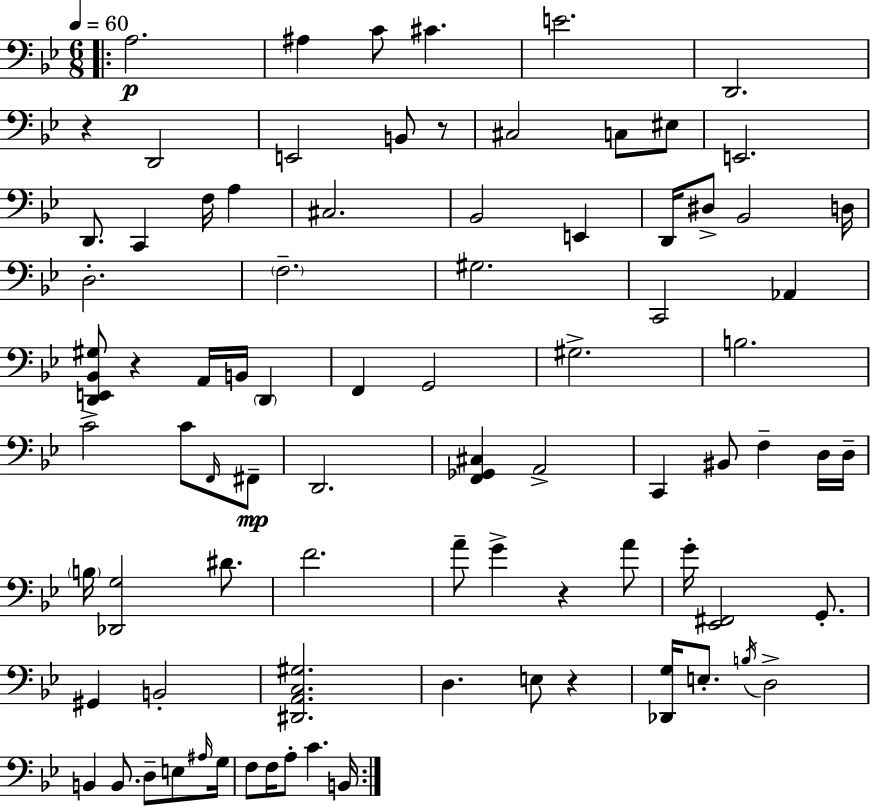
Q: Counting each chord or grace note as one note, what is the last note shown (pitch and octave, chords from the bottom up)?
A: B2